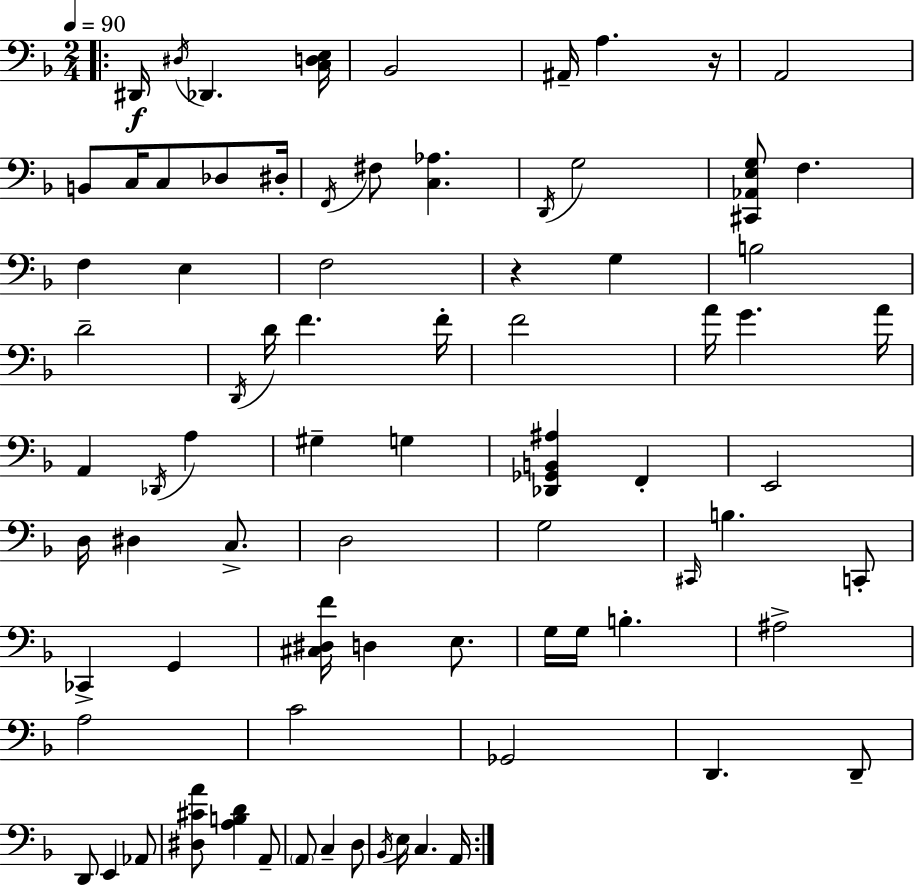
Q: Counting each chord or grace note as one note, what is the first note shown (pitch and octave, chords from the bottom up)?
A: D#2